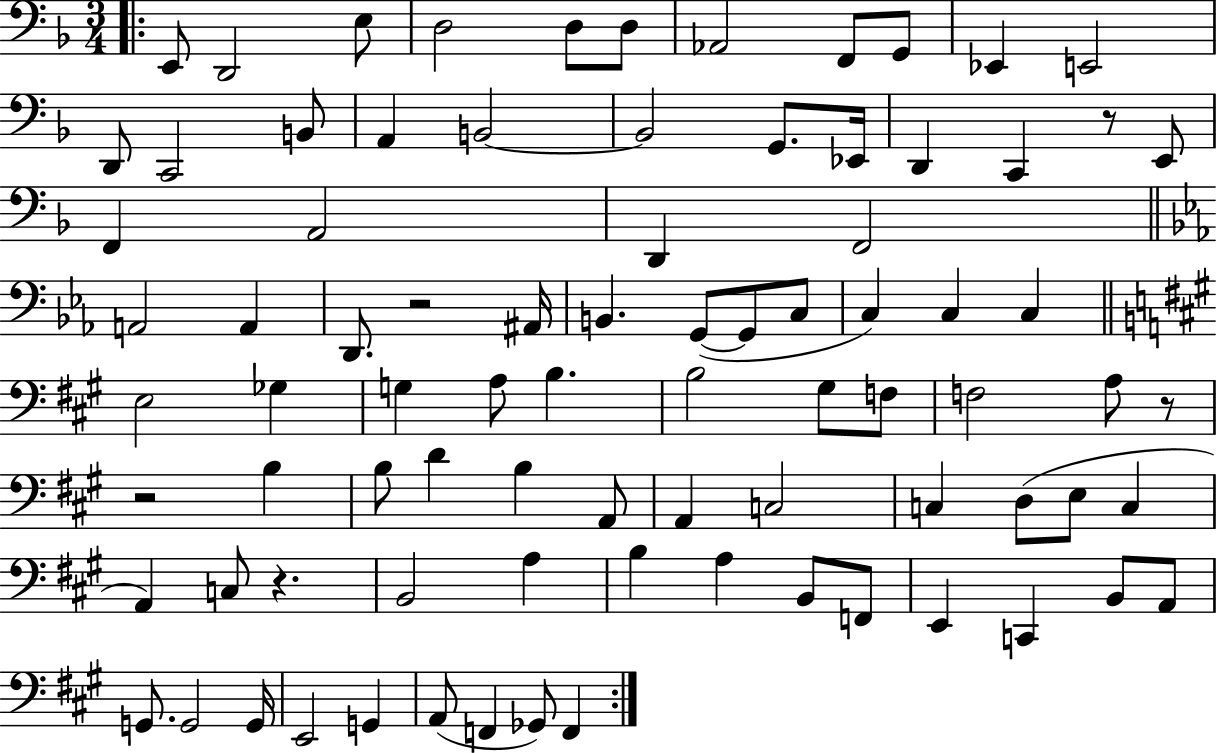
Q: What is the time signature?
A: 3/4